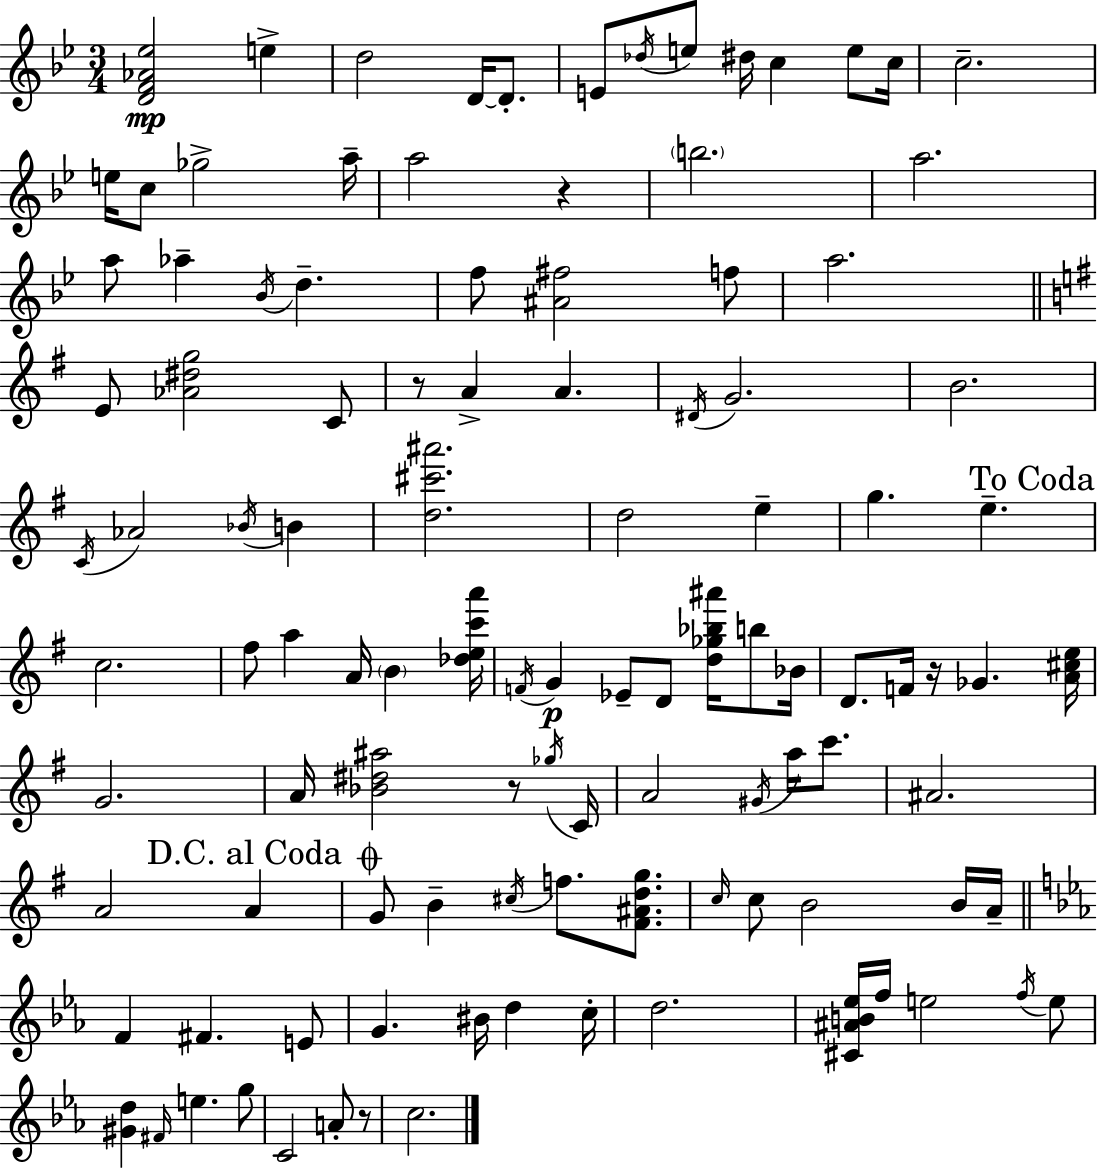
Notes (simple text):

[D4,F4,Ab4,Eb5]/h E5/q D5/h D4/s D4/e. E4/e {Db5/s} E5/e D#5/s C5/q E5/e C5/s C5/h. E5/s C5/e Gb5/h A5/s A5/h R/q B5/h. A5/h. A5/e Ab5/q {Bb4/s} D5/q. F5/e [A#4,F#5]/h F5/e A5/h. E4/e [Ab4,D#5,G5]/h C4/e R/e A4/q A4/q. {D#4/s} G4/h. B4/h. {C4/s} Ab4/h {Bb4/s} B4/q [D5,C#6,A#6]/h. D5/h E5/q G5/q. E5/q. C5/h. F#5/e A5/q A4/s B4/q [Db5,E5,C6,A6]/s {F4/s} G4/q Eb4/e D4/e [D5,Gb5,Bb5,A#6]/s B5/e Bb4/s D4/e. F4/s R/s Gb4/q. [A4,C#5,E5]/s G4/h. A4/s [Bb4,D#5,A#5]/h R/e {Gb5/s} C4/s A4/h {G#4/s} A5/s C6/e. A#4/h. A4/h A4/q G4/e B4/q {C#5/s} F5/e. [F#4,A#4,D5,G5]/e. {C5/s} C5/e B4/h B4/s A4/s F4/q F#4/q. E4/e G4/q. B#4/s D5/q C5/s D5/h. [C#4,A#4,B4,Eb5]/s F5/s E5/h {F5/s} E5/e [G#4,D5]/q {F#4/s} E5/q. G5/e C4/h A4/e R/e C5/h.